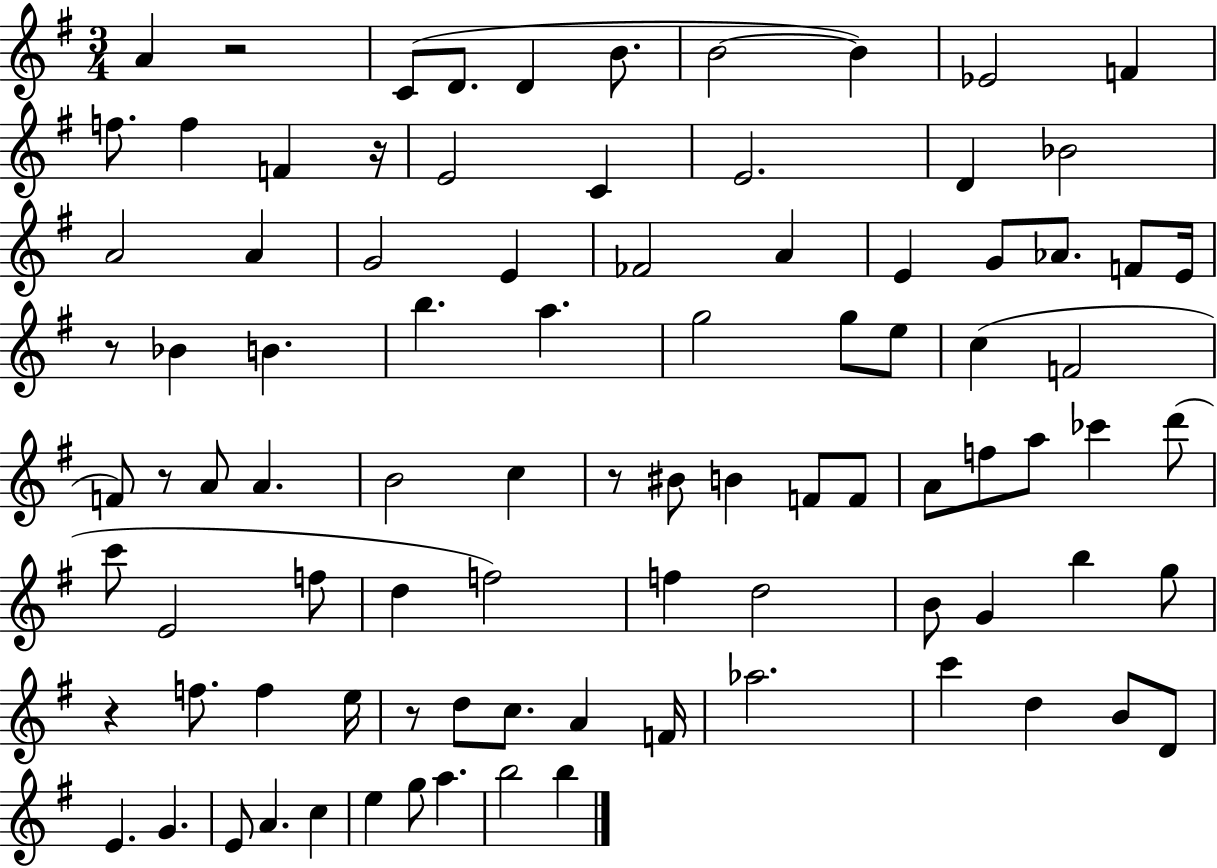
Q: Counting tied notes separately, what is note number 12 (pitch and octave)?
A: F4